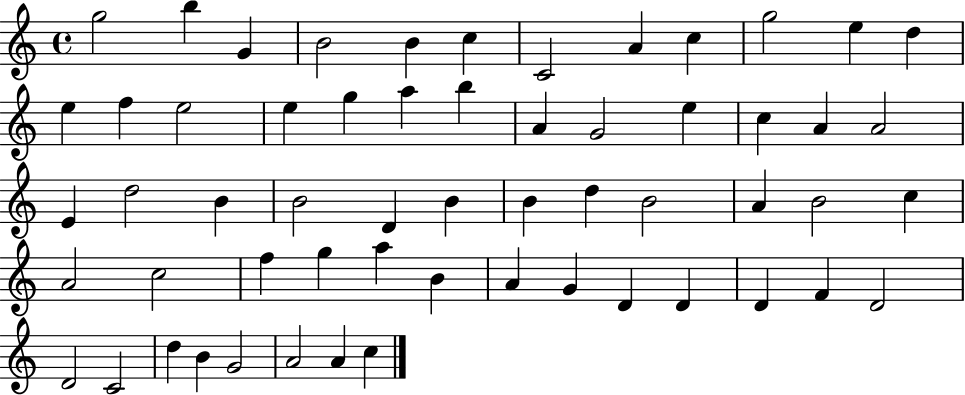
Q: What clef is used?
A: treble